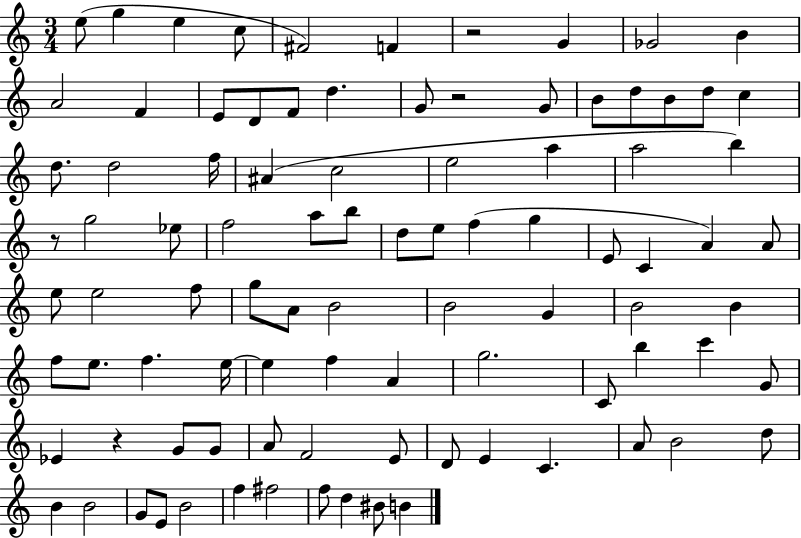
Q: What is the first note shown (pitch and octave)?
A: E5